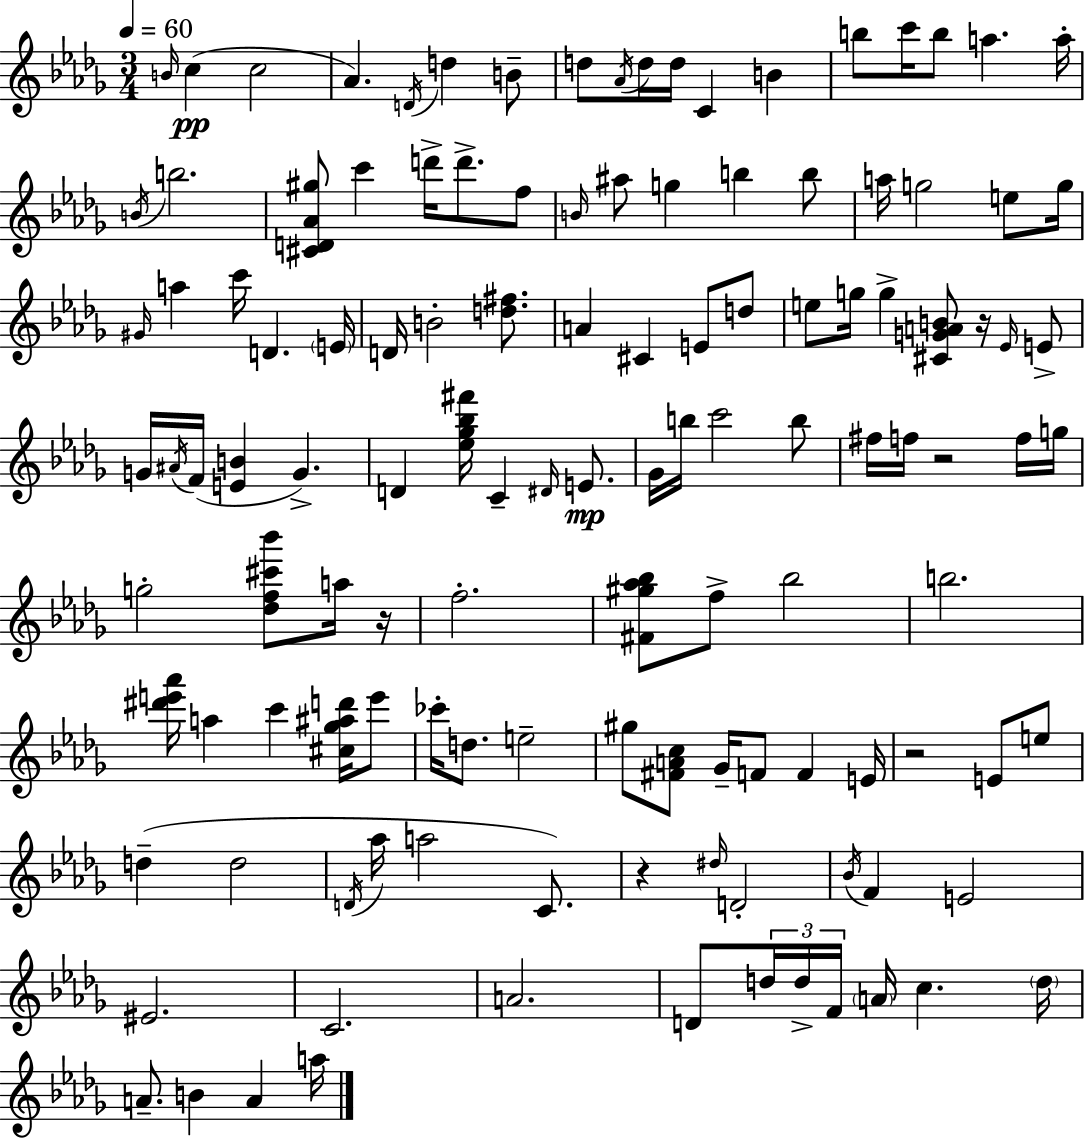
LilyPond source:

{
  \clef treble
  \numericTimeSignature
  \time 3/4
  \key bes \minor
  \tempo 4 = 60
  \grace { b'16 }\pp c''4( c''2 | aes'4.) \acciaccatura { d'16 } d''4 b'8-- | d''8 \acciaccatura { aes'16 } d''16 d''16 c'4 b'4 | b''8 c'''16 b''8 a''4. a''16-. | \break \acciaccatura { b'16 } b''2. | <cis' d' aes' gis''>8 c'''4 d'''16-> d'''8.-> f''8 | \grace { b'16 } ais''8 g''4 b''4 b''8 | a''16 g''2 e''8 g''16 | \break \grace { gis'16 } a''4 c'''16 d'4. \parenthesize e'16 | d'16 b'2-. <d'' fis''>8. | a'4 cis'4 e'8 d''8 | e''8 g''16 g''4-> <cis' g' a' b'>8 r16 \grace { ees'16 } e'8-> | \break g'16 \acciaccatura { ais'16 }( f'16 <e' b'>4 g'4.->) | d'4 <ees'' ges'' bes'' fis'''>16 c'4-- \grace { dis'16 } e'8.\mp | ges'16 b''16 c'''2 b''8 | fis''16 f''16 r2 f''16 g''16 | \break g''2-. <des'' f'' cis''' bes'''>8 a''16 r16 | f''2.-. | <fis' gis'' aes'' bes''>8 f''8-> bes''2 | b''2. | \break <dis''' e''' aes'''>16 a''4 c'''4 <cis'' ges'' ais'' d'''>16 e'''8 | ces'''16-. d''8. e''2-- | gis''8 <fis' a' c''>8 ges'16-- f'8 f'4 e'16 | r2 e'8 e''8 | \break d''4--( d''2 | \acciaccatura { d'16 } aes''16 a''2 c'8.) | r4 \grace { dis''16 } d'2-. | \acciaccatura { bes'16 } f'4 e'2 | \break eis'2. | c'2. | a'2. | d'8 \tuplet 3/2 { d''16 d''16-> f'16 } \parenthesize a'16 c''4. \parenthesize d''16 | \break a'8.-- b'4 a'4 a''16 | \bar "|."
}